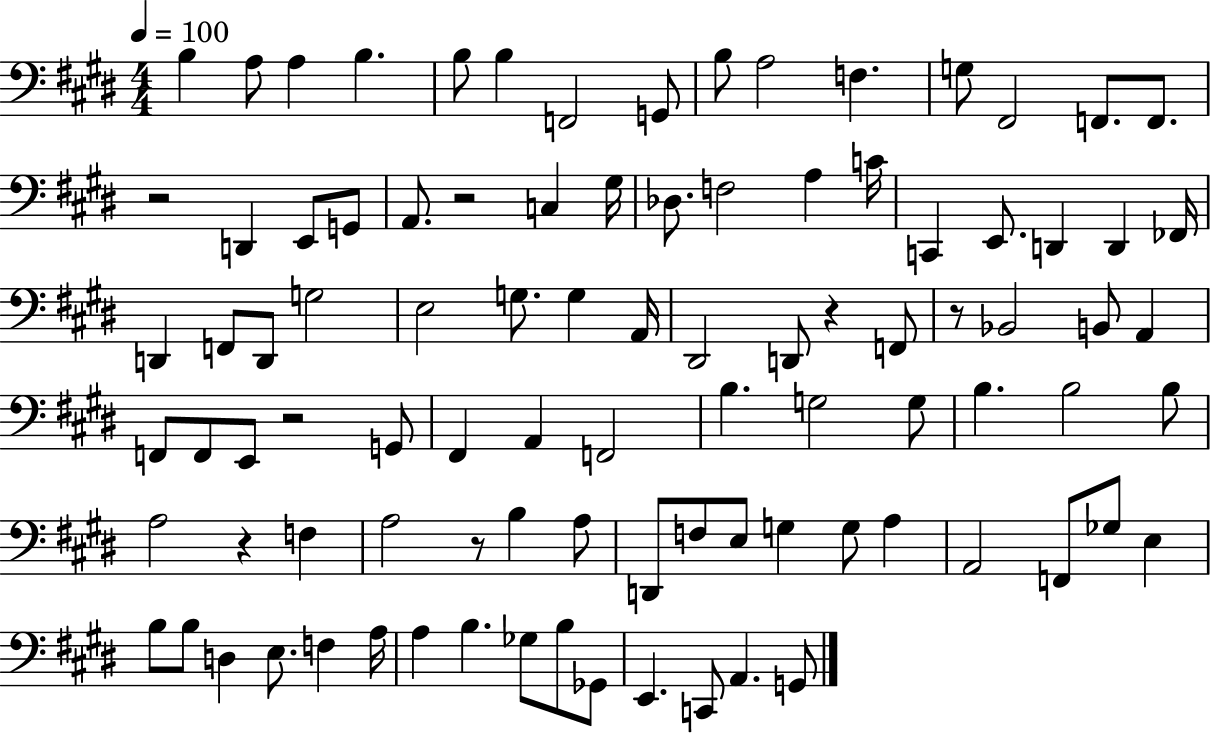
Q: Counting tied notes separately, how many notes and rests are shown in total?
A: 94